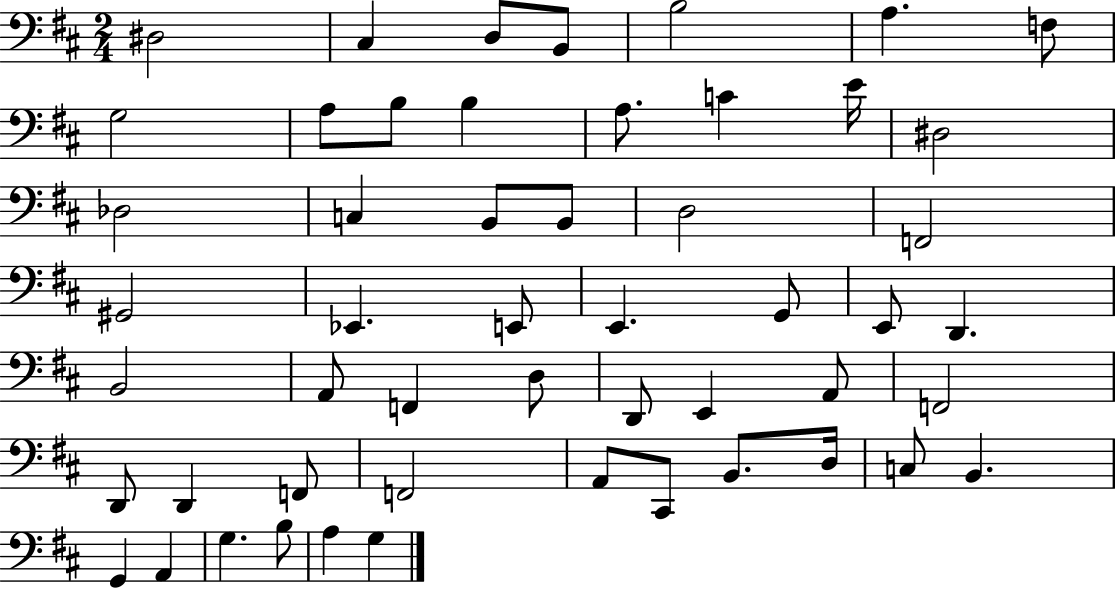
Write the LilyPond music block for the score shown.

{
  \clef bass
  \numericTimeSignature
  \time 2/4
  \key d \major
  dis2 | cis4 d8 b,8 | b2 | a4. f8 | \break g2 | a8 b8 b4 | a8. c'4 e'16 | dis2 | \break des2 | c4 b,8 b,8 | d2 | f,2 | \break gis,2 | ees,4. e,8 | e,4. g,8 | e,8 d,4. | \break b,2 | a,8 f,4 d8 | d,8 e,4 a,8 | f,2 | \break d,8 d,4 f,8 | f,2 | a,8 cis,8 b,8. d16 | c8 b,4. | \break g,4 a,4 | g4. b8 | a4 g4 | \bar "|."
}